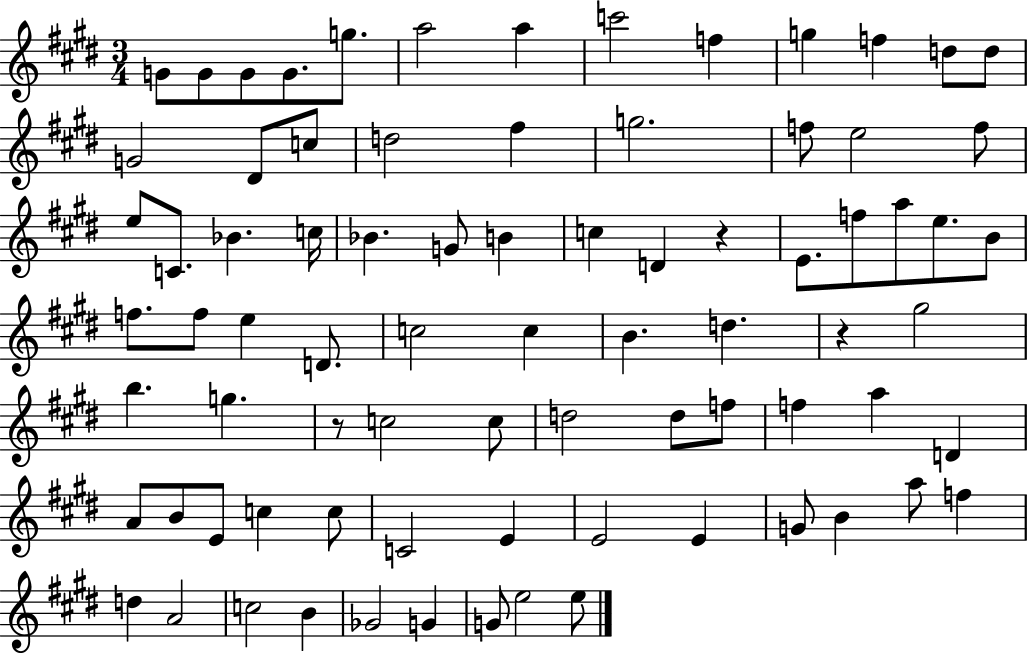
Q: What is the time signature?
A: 3/4